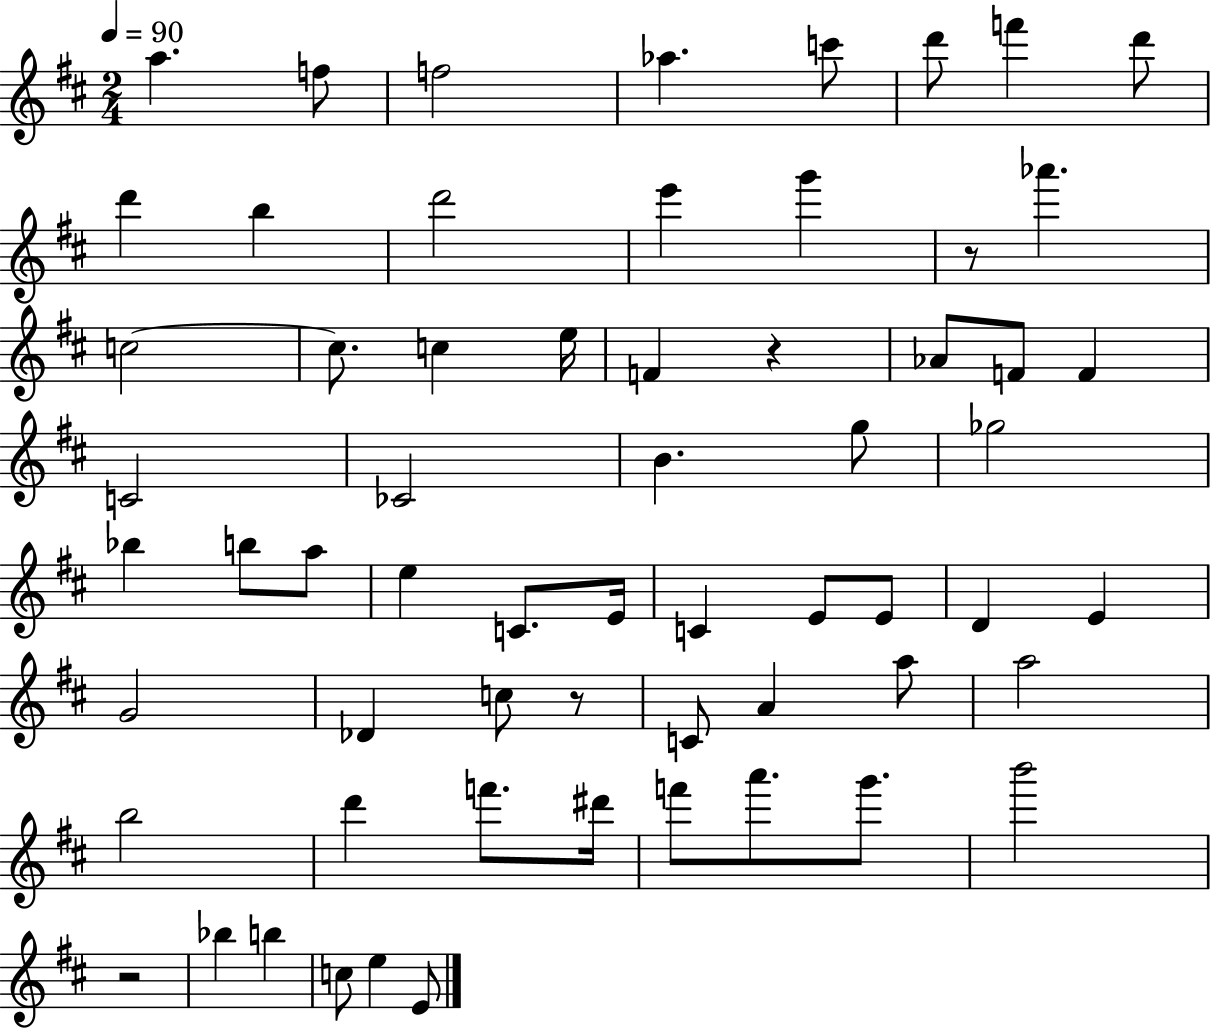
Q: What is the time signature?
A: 2/4